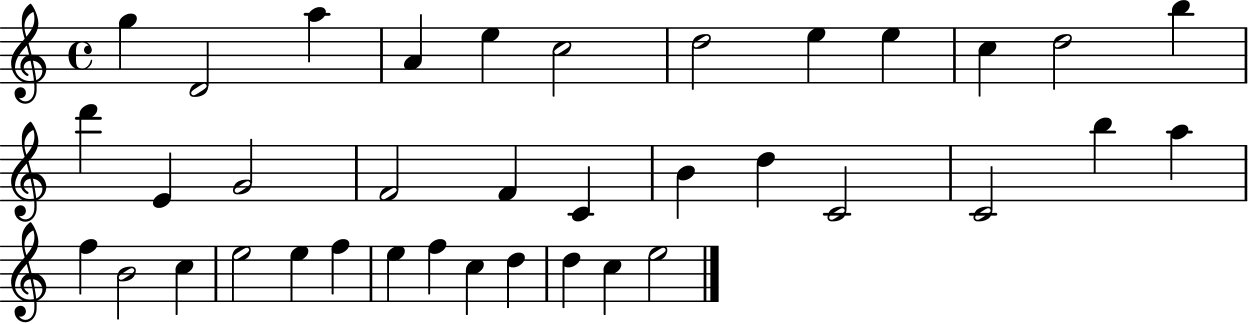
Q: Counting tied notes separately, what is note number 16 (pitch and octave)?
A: F4